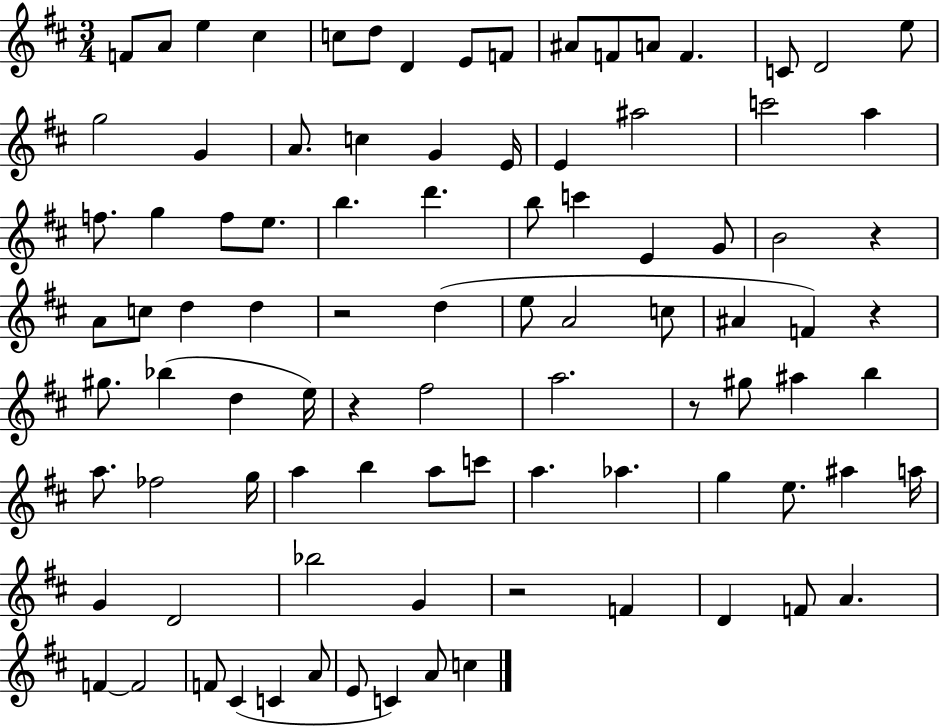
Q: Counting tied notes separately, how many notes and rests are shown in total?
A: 93